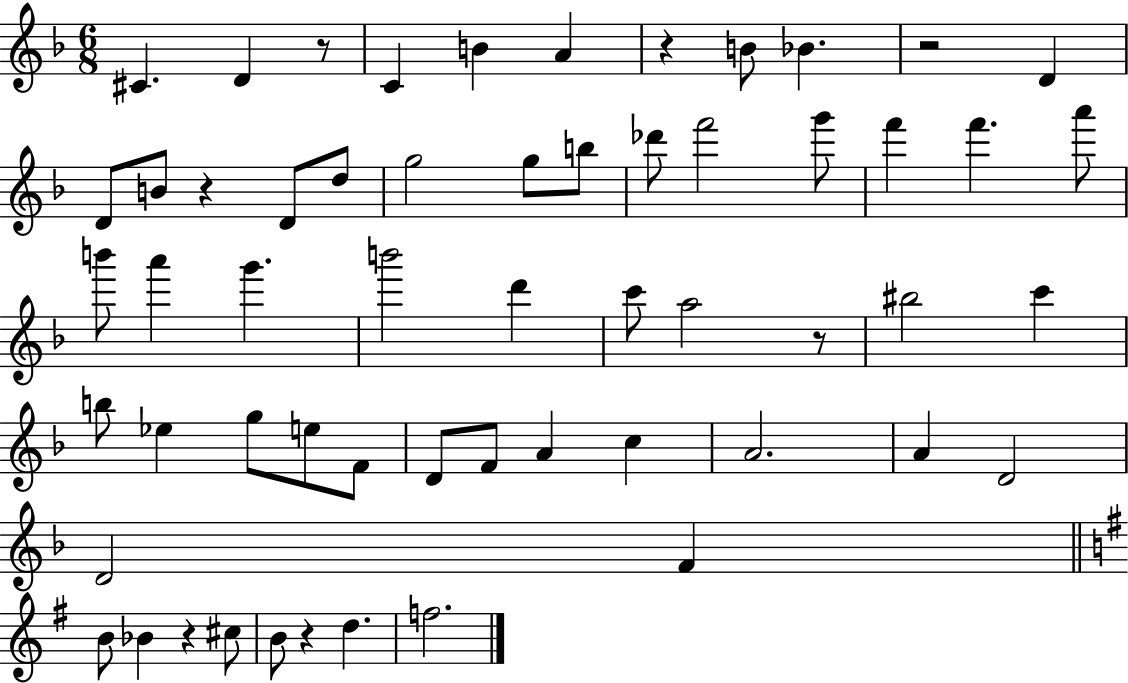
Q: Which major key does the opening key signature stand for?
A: F major